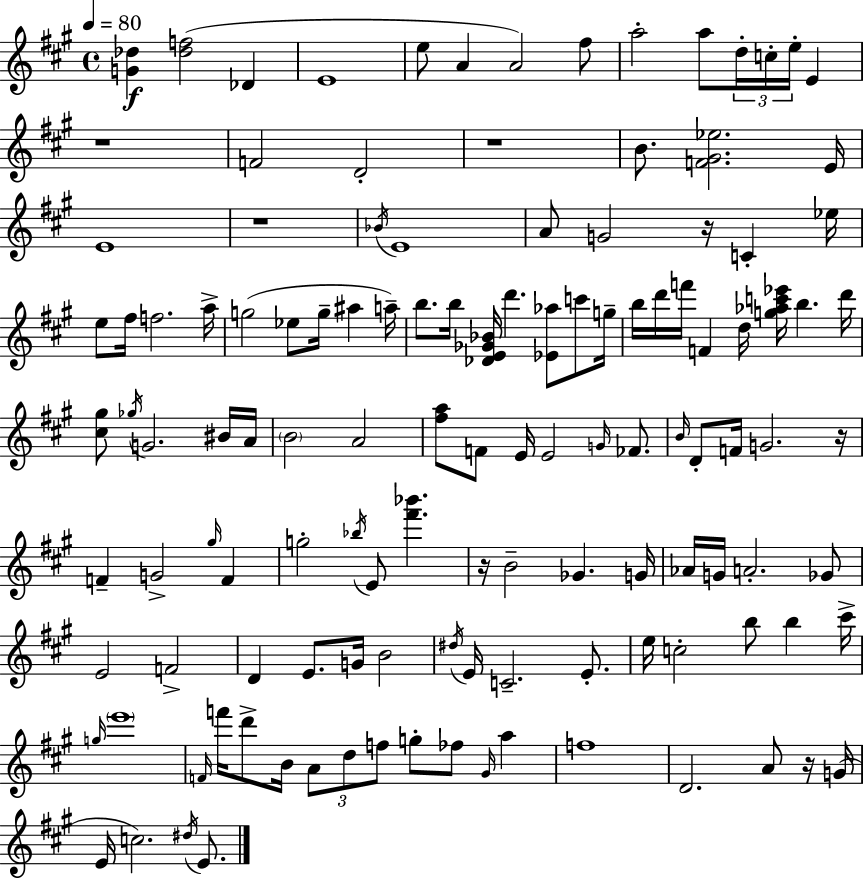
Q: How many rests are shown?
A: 7